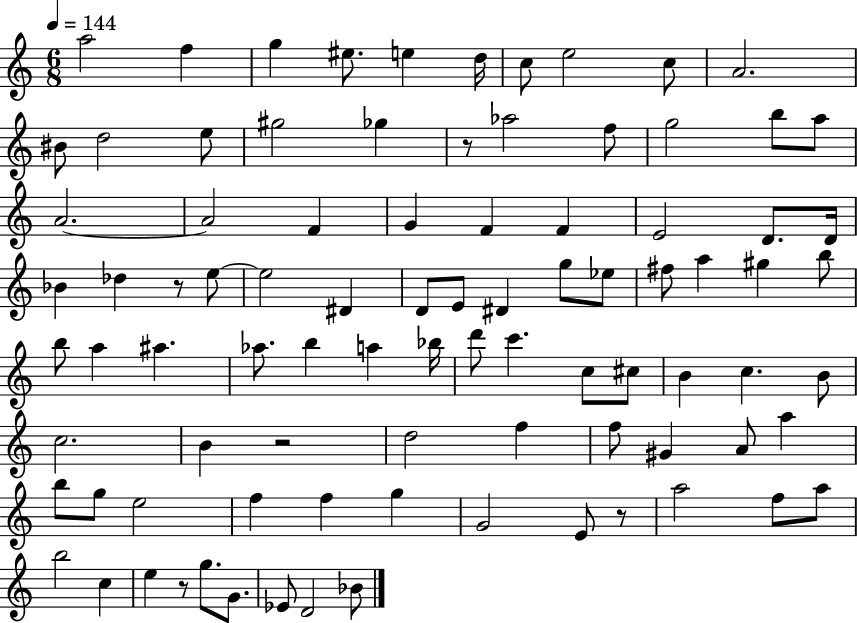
X:1
T:
M:6/8
L:1/8
Q:1/4=144
K:C
a4 f2 | g2 ^e3/2 =e2 d/2 | c e4 c | A6 |
^B d4 e | ^g4 _g2 | z _a4 f | g4 b a |
A6- | A4 F2 | G2 F2 F2 | E4 D3/2 D/2 |
_B2 _d2 z e- | e4 ^D2 | D E ^D2 g _e | ^f a2 ^g2 b |
b a2 ^a3 | _a3/2 b2 =a2 _b/2 | d' c'3 c ^c | B2 c3 B |
c6 | B2 z4 | d4 f2 | f ^G2 A a2 |
b g e4 | f2 f2 g2 | G4 E z | a4 f a |
b4 c2 | e2 z g3/2 G3/2 | _E D4 _B |]